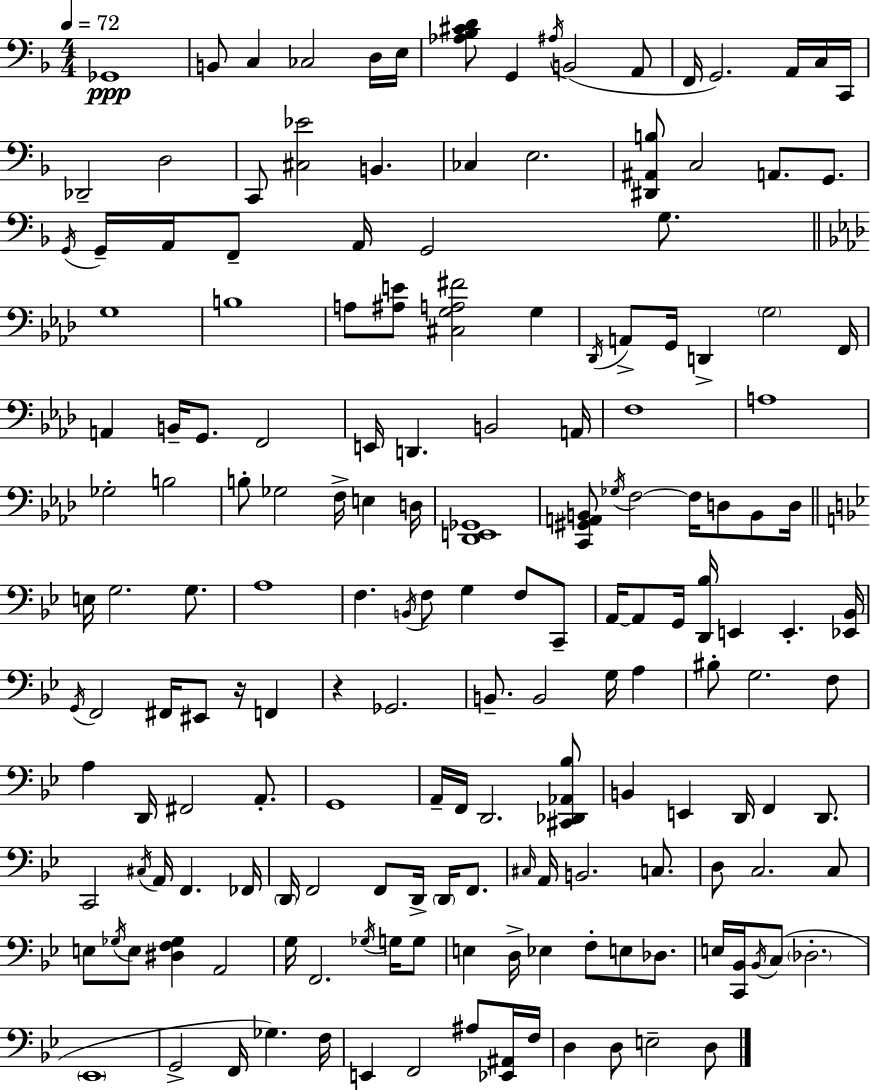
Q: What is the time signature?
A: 4/4